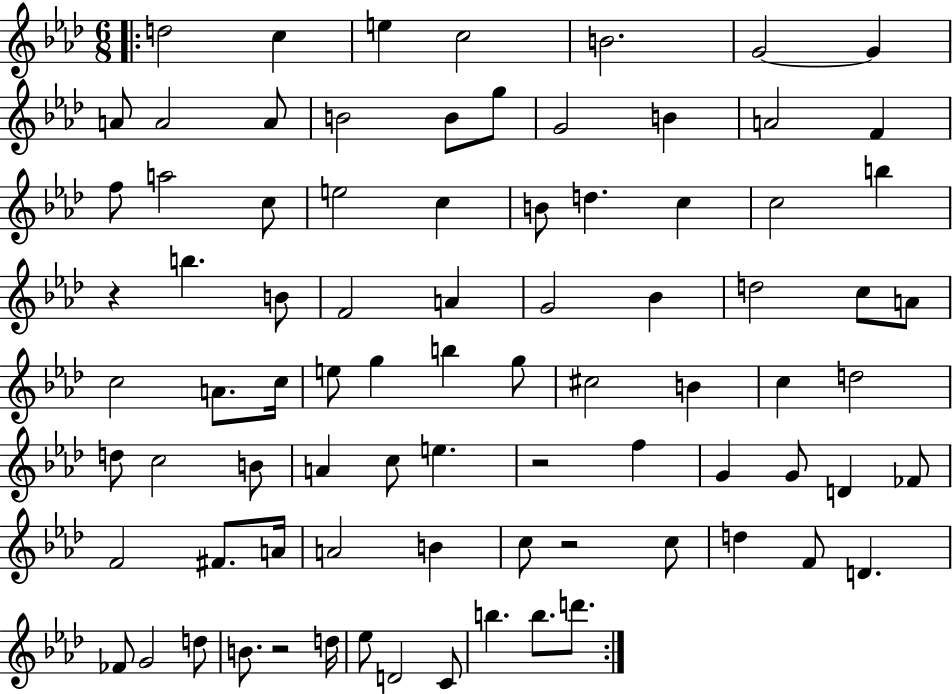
D5/h C5/q E5/q C5/h B4/h. G4/h G4/q A4/e A4/h A4/e B4/h B4/e G5/e G4/h B4/q A4/h F4/q F5/e A5/h C5/e E5/h C5/q B4/e D5/q. C5/q C5/h B5/q R/q B5/q. B4/e F4/h A4/q G4/h Bb4/q D5/h C5/e A4/e C5/h A4/e. C5/s E5/e G5/q B5/q G5/e C#5/h B4/q C5/q D5/h D5/e C5/h B4/e A4/q C5/e E5/q. R/h F5/q G4/q G4/e D4/q Fb4/e F4/h F#4/e. A4/s A4/h B4/q C5/e R/h C5/e D5/q F4/e D4/q. Fb4/e G4/h D5/e B4/e. R/h D5/s Eb5/e D4/h C4/e B5/q. B5/e. D6/e.